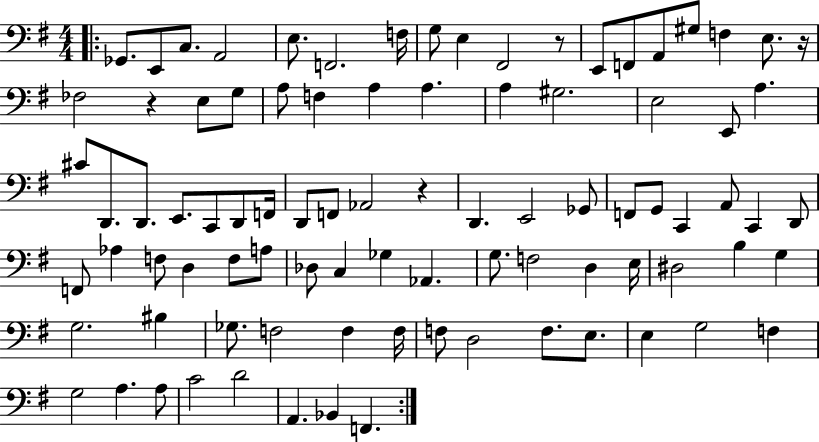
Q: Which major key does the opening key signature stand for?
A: G major